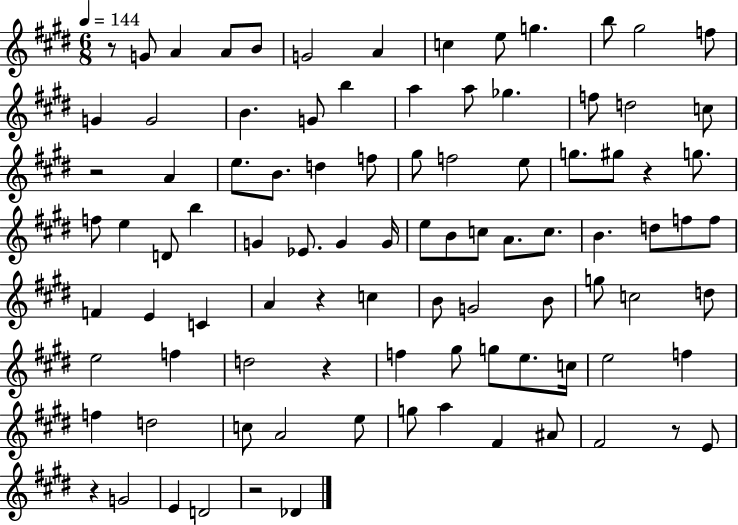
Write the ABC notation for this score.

X:1
T:
M:6/8
L:1/8
Q:1/4=144
K:E
z =G A2 A B | =G4 A2 | =c2 e =g3 | b g4 =f |
=G2 =G4 | B3 =G b2 | a2 a _g3 | =f =d4 =c |
z4 A2 | e3/2 B3/2 =d2 =f | g =f4 e | =g3/2 ^g z2 =g3/2 |
=f e2 =D b2 | =G2 _E3/2 =G2 =G/2 | e B =c A3/2 =c3/2 | B3 =d =f =f |
=F2 E2 =C2 | A2 z2 =c2 | B =G4 B | =g =c4 =d |
e4 =f2 | =d4 z2 | =f2 g =g e3/2 =c/2 | e4 =f2 |
=f2 =d4 | =c A4 e | =g a2 F2 ^A | F4 z E |
z2 =G4 | E2 =D4 | z4 _D2 |]